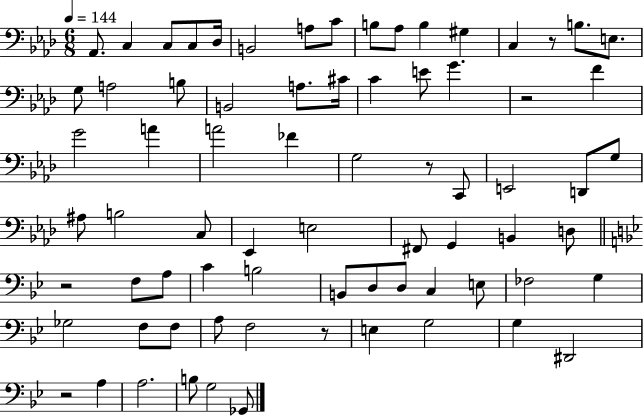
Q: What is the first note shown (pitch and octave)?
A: Ab2